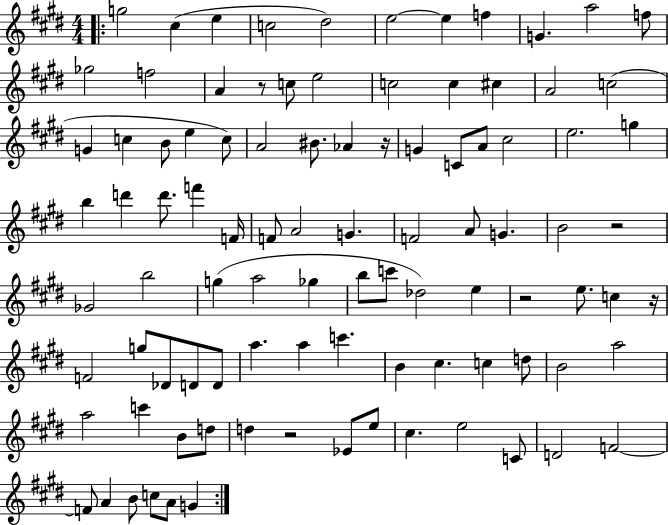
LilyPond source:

{
  \clef treble
  \numericTimeSignature
  \time 4/4
  \key e \major
  \repeat volta 2 { \bar ".|:" g''2 cis''4( e''4 | c''2 dis''2) | e''2~ e''4 f''4 | g'4. a''2 f''8 | \break ges''2 f''2 | a'4 r8 c''8 e''2 | c''2 c''4 cis''4 | a'2 c''2( | \break g'4 c''4 b'8 e''4 c''8) | a'2 bis'8. aes'4 r16 | g'4 c'8 a'8 cis''2 | e''2. g''4 | \break b''4 d'''4 d'''8. f'''4 f'16 | f'8 a'2 g'4. | f'2 a'8 g'4. | b'2 r2 | \break ges'2 b''2 | g''4( a''2 ges''4 | b''8 c'''8 des''2) e''4 | r2 e''8. c''4 r16 | \break f'2 g''8 des'8 d'8 d'8 | a''4. a''4 c'''4. | b'4 cis''4. c''4 d''8 | b'2 a''2 | \break a''2 c'''4 b'8 d''8 | d''4 r2 ees'8 e''8 | cis''4. e''2 c'8 | d'2 f'2~ | \break f'8 a'4 b'8 c''8 a'8 g'4 | }
}